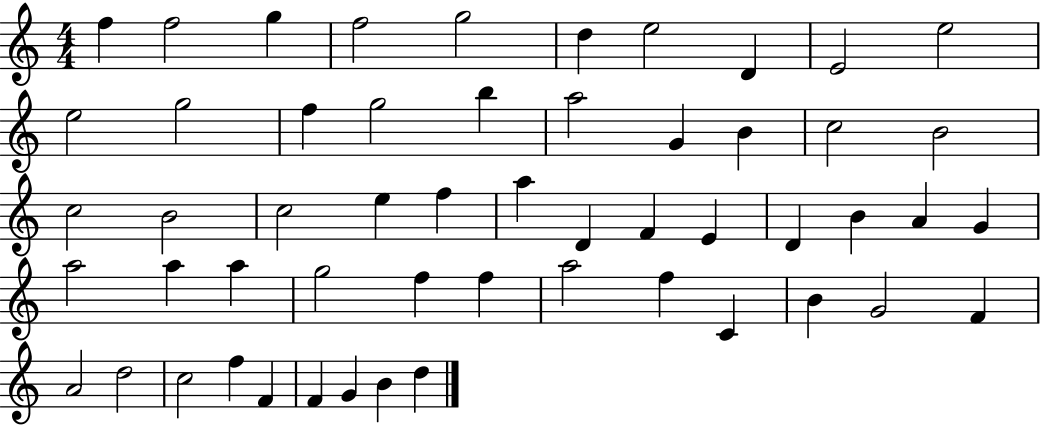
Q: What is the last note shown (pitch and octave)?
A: D5